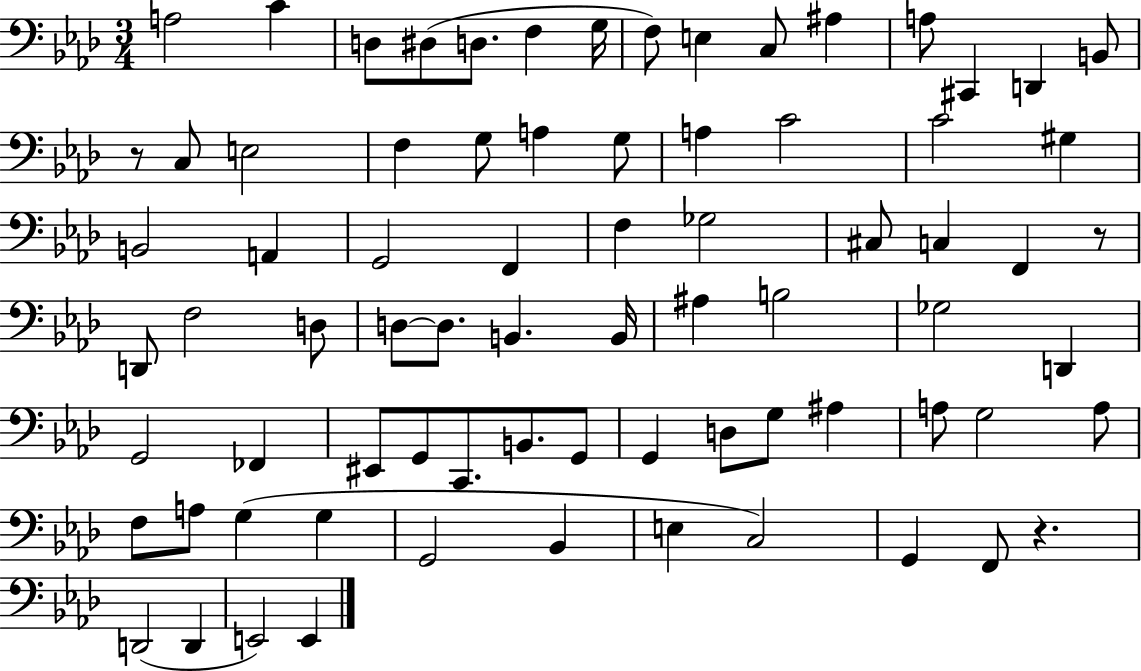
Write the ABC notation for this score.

X:1
T:
M:3/4
L:1/8
K:Ab clef=bass
=A,4 C2 | =D, (^D, =D,3/2 F,2 G,/2 | F,) =E,2 C, ^A,2 | =A, ^C,,2 =D,,2 =B,, |
z C, =E,4 | F,2 G, =A,2 G, | =A,2 C4 | C4 ^G,2 |
=B,,4 =A,,2 | G,,4 F,,2 | F,2 _G,4 | ^C, =C,2 F,,2 z |
=D,, F,4 =D, | =D,- =D,3/2 =B,,3 =B,,/2 | ^A,2 =B,4 | _G,4 =D,,2 |
G,,4 _F,,2 | ^E,, G,, C,,3/2 =B,,3/2 G,, | G,,2 =D, G, ^A,2 | =A, G,4 =A, |
F, =A, (G,2 G,2 | G,,4 B,,2 | =E,2 C,4) | G,,2 F,, z3 |
(=D,,4 =D,,2 | =E,,4) =E,,2 |]